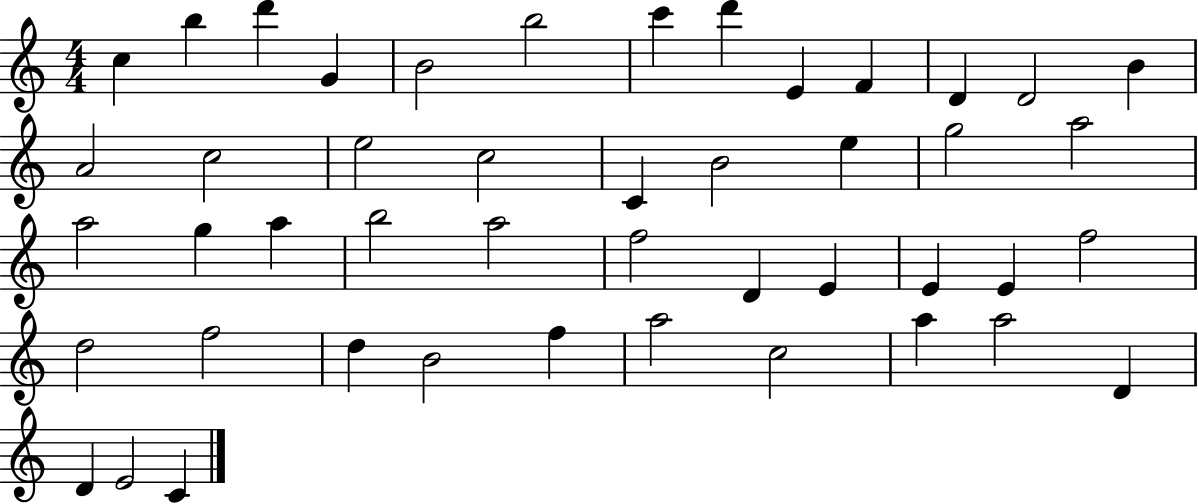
X:1
T:
M:4/4
L:1/8
K:C
c2 b2 d'2 G2 | B4 b4 | c'2 d'2 E2 F2 | D2 D4 B2 |
A4 c4 | e4 c4 | C2 B4 e2 | g4 a4 |
a4 g2 a2 | b4 a4 | f4 D2 E2 | E2 E2 f4 |
d4 f4 | d2 B4 f2 | a4 c4 | a2 a4 D2 |
D2 E4 C2 |]